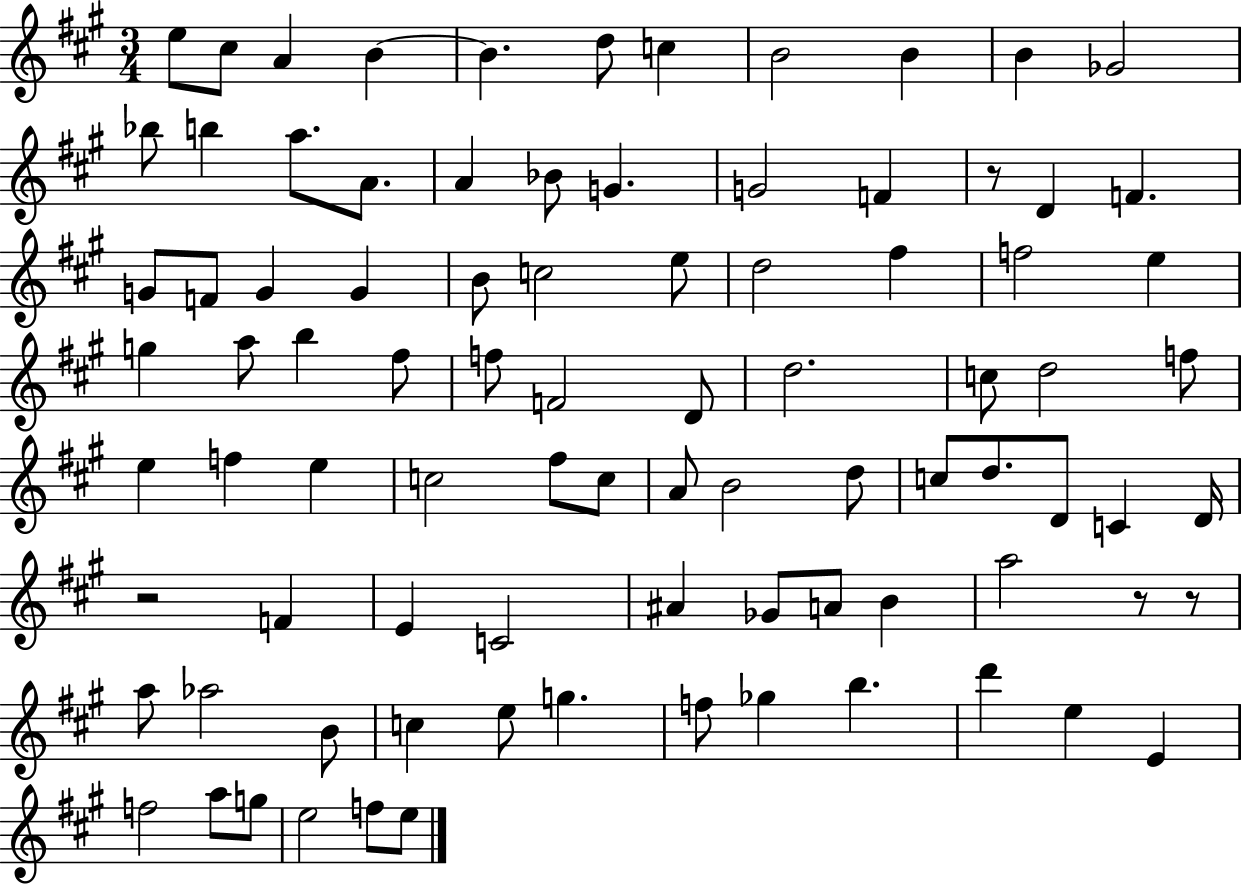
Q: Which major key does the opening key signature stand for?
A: A major